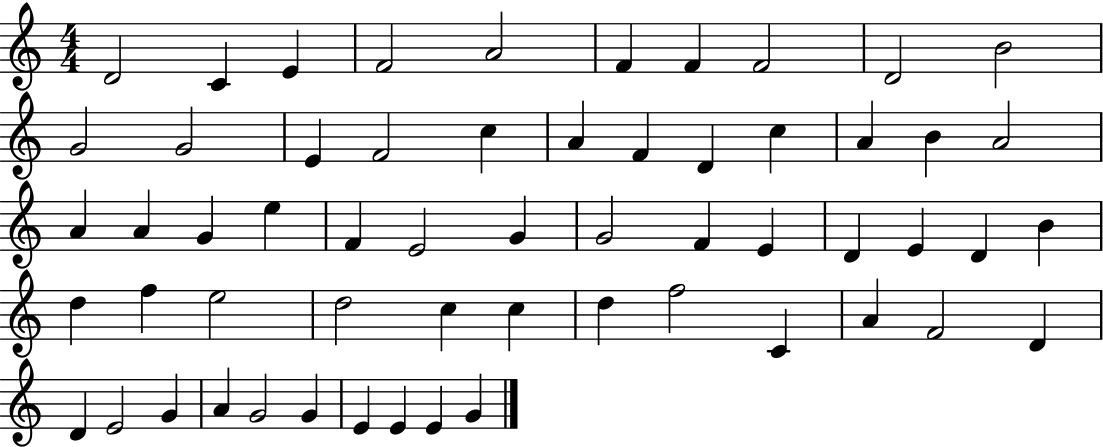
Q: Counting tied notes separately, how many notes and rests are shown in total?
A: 58